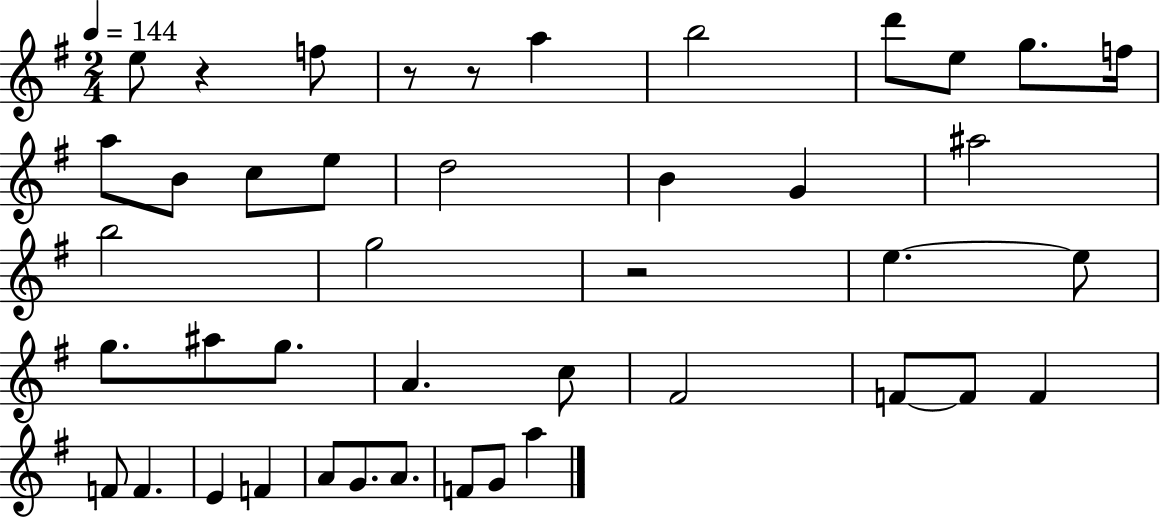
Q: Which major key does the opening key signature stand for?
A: G major